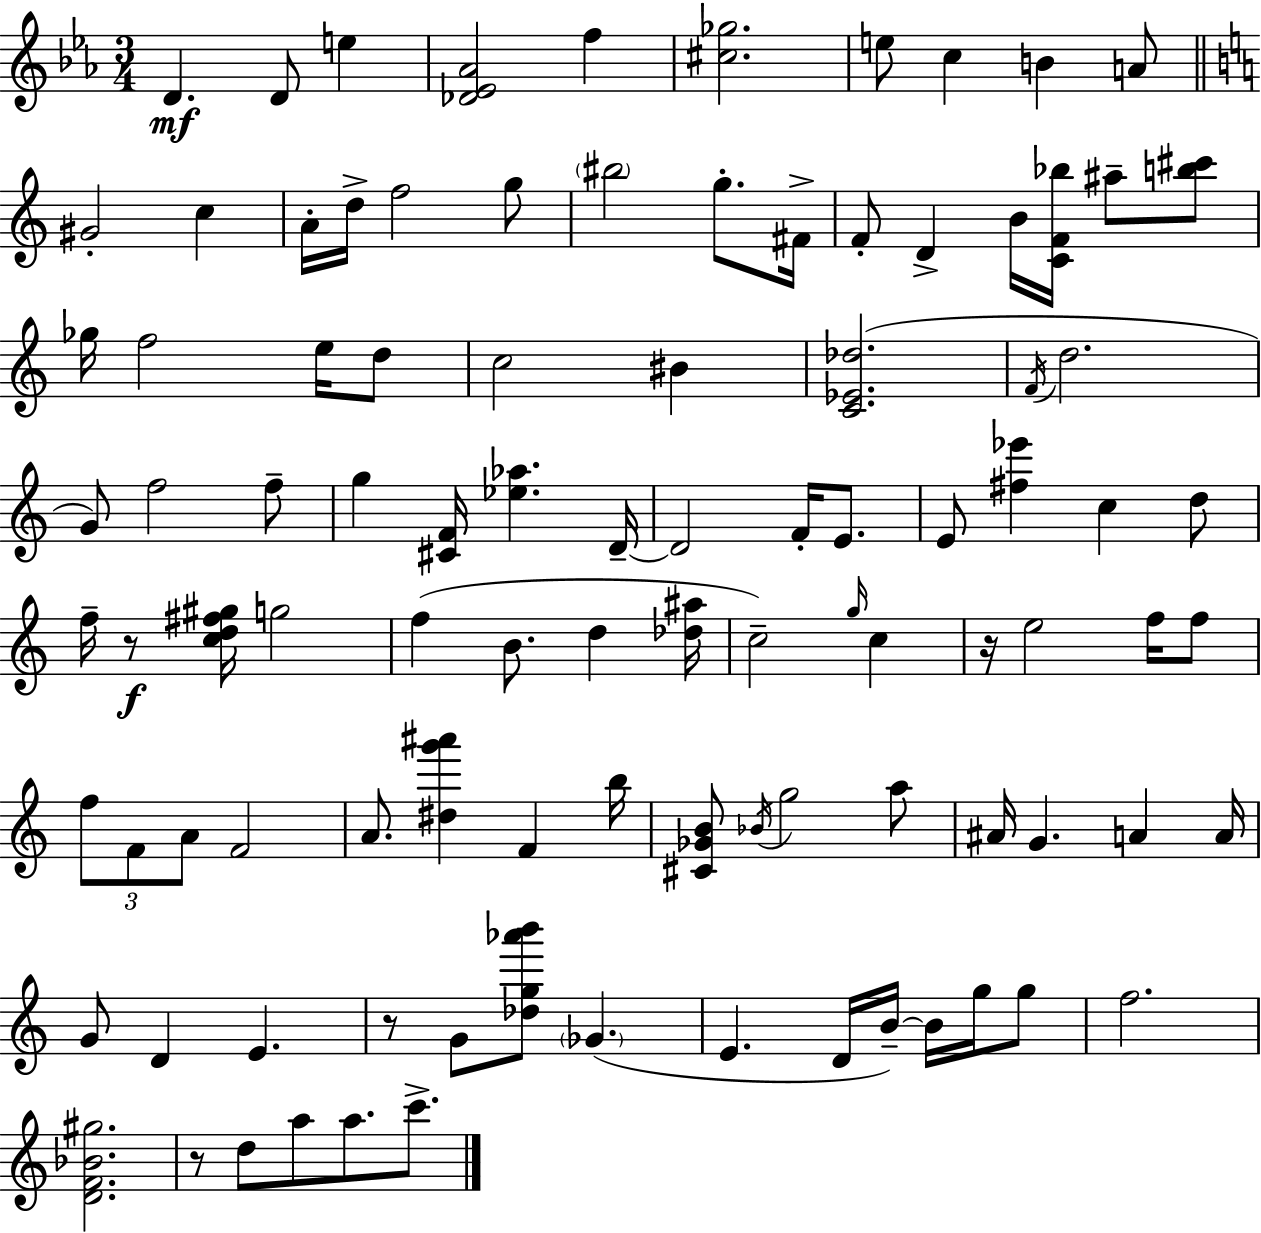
D4/q. D4/e E5/q [Db4,Eb4,Ab4]/h F5/q [C#5,Gb5]/h. E5/e C5/q B4/q A4/e G#4/h C5/q A4/s D5/s F5/h G5/e B#5/h G5/e. F#4/s F4/e D4/q B4/s [C4,F4,Bb5]/s A#5/e [B5,C#6]/e Gb5/s F5/h E5/s D5/e C5/h B#4/q [C4,Eb4,Db5]/h. {F4/s} D5/h. G4/e F5/h F5/e G5/q [C#4,F4]/s [Eb5,Ab5]/q. D4/s D4/h F4/s E4/e. E4/e [F#5,Eb6]/q C5/q D5/e F5/s R/e [C5,D5,F#5,G#5]/s G5/h F5/q B4/e. D5/q [Db5,A#5]/s C5/h {G5/s} C5/q R/s E5/h F5/s F5/e 3(F5/e F4/e A4/e) F4/h A4/e. [D#5,G6,A#6]/q F4/q B5/s [C#4,Gb4,B4]/e {Bb4/s} G5/h A5/e A#4/s G4/q. A4/q A4/s G4/e D4/q E4/q. R/e G4/e [Db5,G5,Ab6,B6]/e Gb4/q. E4/q. D4/s B4/s B4/s G5/s G5/e F5/h. [D4,F4,Bb4,G#5]/h. R/e D5/e A5/e A5/e. C6/e.